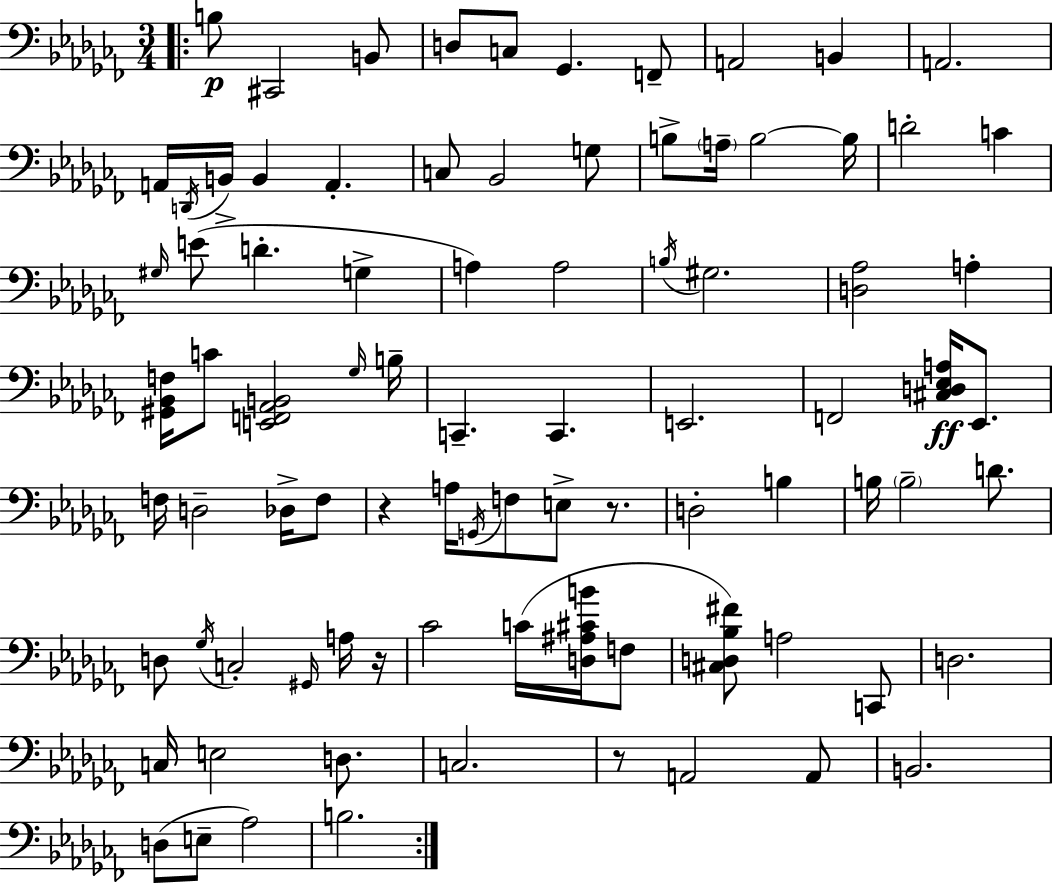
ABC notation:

X:1
T:
M:3/4
L:1/8
K:Abm clef=bass
|: !p!=B, ^C,,4 =B,, | =D, =C, G,,3 !tenuto!=F,, | =A,,4 =B,,2 | =A,,6 |
=A,,/2 {/=D,,/2} !accent!=B,,/2 =B,,2 .=A,,3 | =C, B,,4 =G, | !accent!=B, !tenuto!=A,/2 =B,4- =B,/2 | .=D4 =C2 |
{^G,/2} (=E .=D3 !accent!=G,2 | =A,2) =A,4 | {/=B,/2} ^G,6 | [=D,A,]4 .=A,2 |
[^G,,B,,=F,]/2 =C [=E,,=F,,A,,=B,,]4 {_G,/2} !tenuto!=B,/2 | !tenuto!=C,,3 =C,,3 | =E,,6 | =F,,4 !ff![^C,=D,E,=A,]/2 E,,3/2 |
=F,/2 !tenuto!=D,4 !accent!_D,/2 =F, | z2 =A,/2 {/=G,,/2} =F, !accent!=E, z3/2 | .=D,4 =B,2 | =B,/2 !tenuto!=B,4 =D3/2 |
=D, {/G,/2} .=C,4 {^G,,/2} =A,/2 z/2 | C4 (=C/2 [=D,^A,^C=B]/2 =F, | [^C,=D,B,^F]) =A,4 =C,, | =D,6 |
=C,/2 =E,4 =D,3/2 | =C,6 | z =A,,4 =A,, | =B,,6 |
(=D, !tenuto!=E, A,4) | =B,6 :|